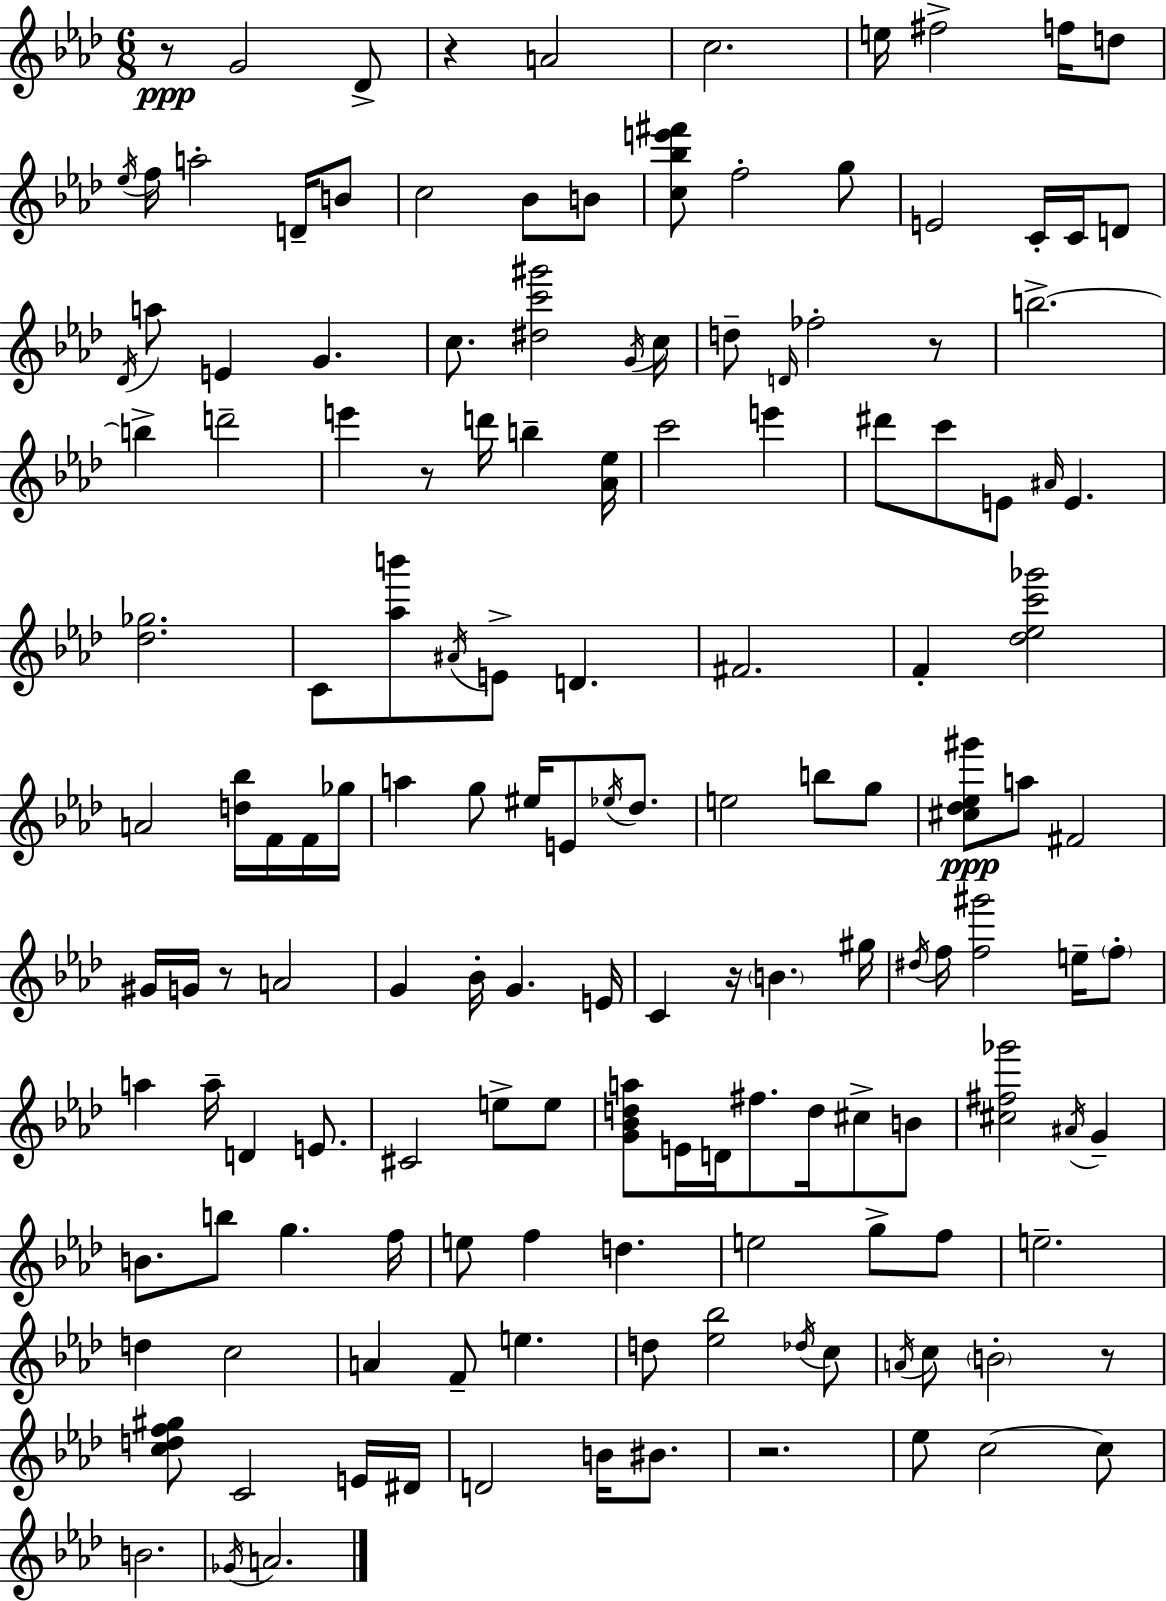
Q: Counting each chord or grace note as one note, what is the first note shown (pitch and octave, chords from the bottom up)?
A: G4